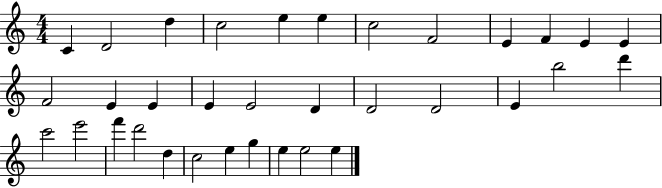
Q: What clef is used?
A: treble